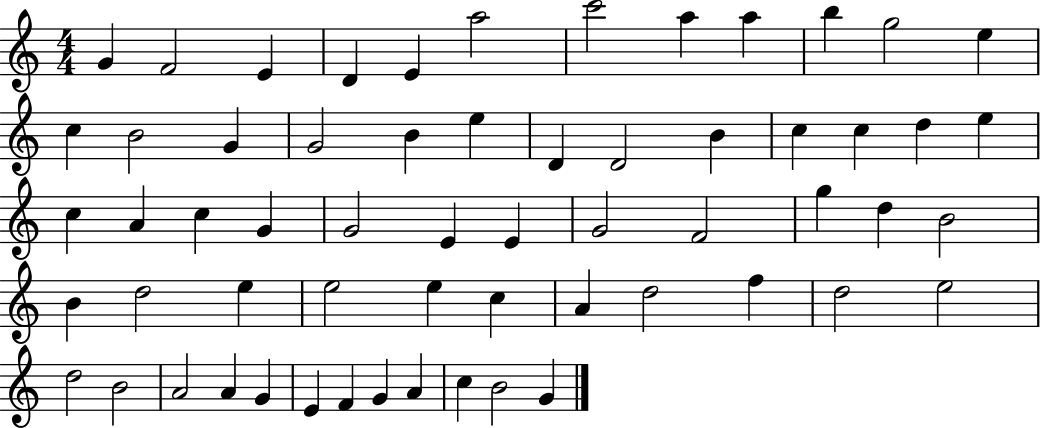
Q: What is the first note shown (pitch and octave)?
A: G4